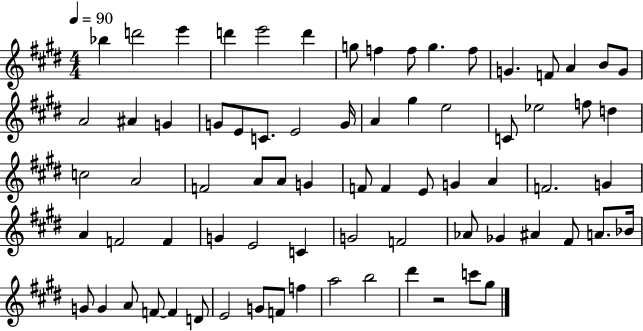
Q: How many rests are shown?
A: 1